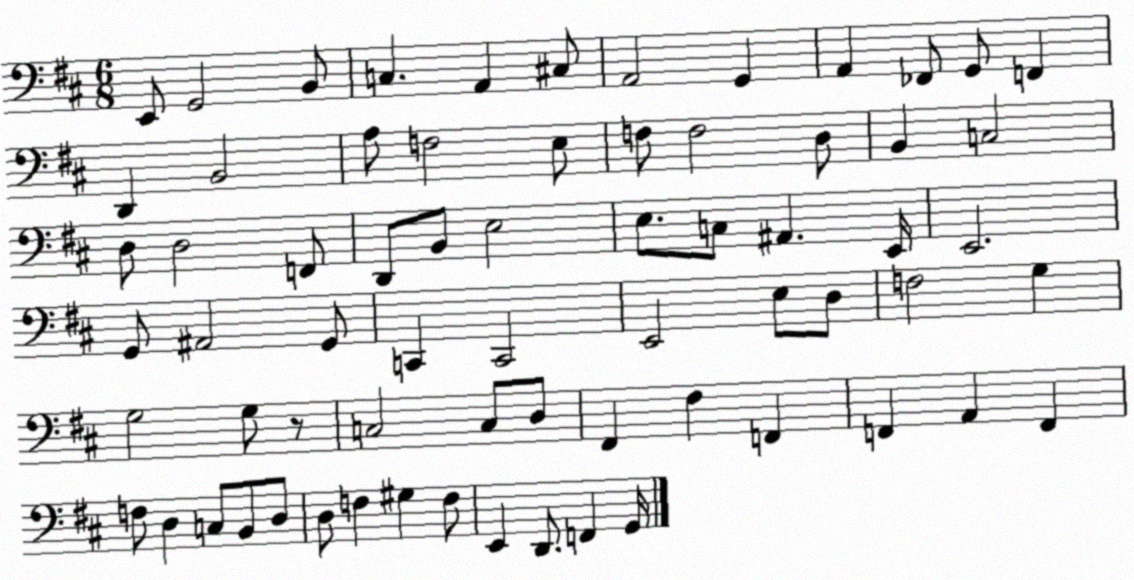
X:1
T:
M:6/8
L:1/8
K:D clef=bass
E,, G,,4 B,, | =C,3 A,,2 ^C, | A,,4 G,,2 | A,,2 _F,, G,, =F,,2 |
D,,2 B,,4 | A, =F,4 E, | =F, =F,4 D, | B,,2 =C,4 |
D, D,4 =F,, | D,, B,, E,4 | E,3/2 =C, ^A,,3 E,,/2 | E,,6 |
G,, ^A,,4 G,, | =C,,2 =C,,4 | E,,4 E, D, | =F,4 G,2 |
G,4 G, z | =C,4 =C, D, | F,,2 F,2 =F,,2 | =F,,2 A,,2 =F,,2 |
=F, D,2 =C, B,, D, | D, =F,2 ^G,2 =F, | E,,2 D,,3/2 =F,,2 G,,/2 |]